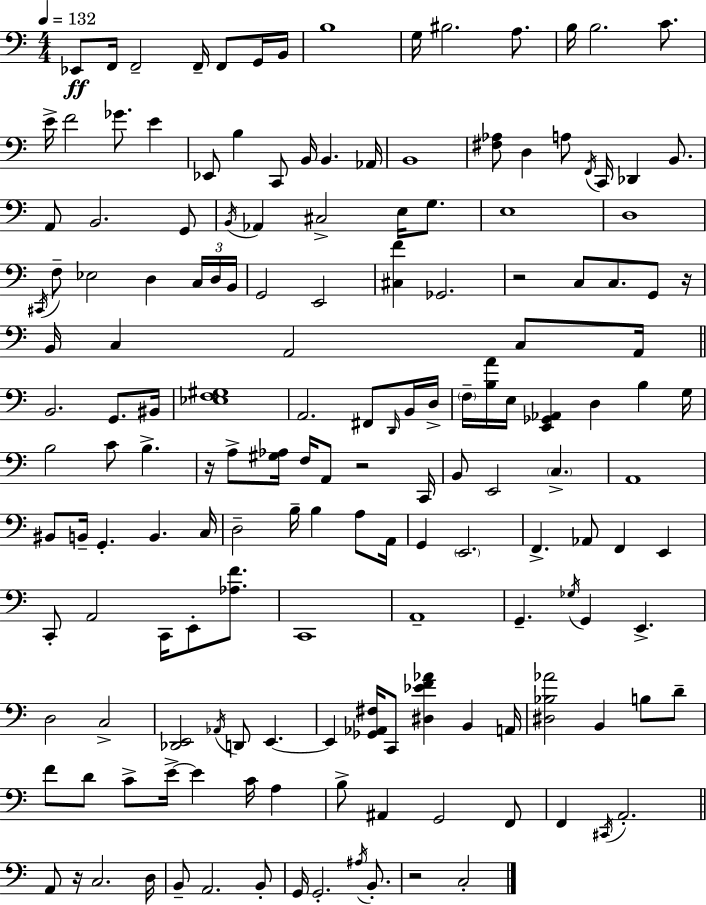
X:1
T:
M:4/4
L:1/8
Q:1/4=132
K:C clef=bass
!ff!_E,, F,,/2 !tenuto!F,,4 !tenuto!F,,/2 F,, G,,/2 B,,/2 | B,8 | G,/2 ^B,6 A,3/2 | B,/2 B,6 C3/2 |
!accent!E/2 F4 _G3/2 E2 | _E,, B,2 C,, B,,/2 B,,3 _A,,/2 | B,,8 | [^F,_A,] D,2 =A, {/=F,,/2} C,,/2 _D,,2 B,,3/2 |
A,, B,,6 G,, | {/B,,/2} _A,,2 !accent!^C,4 E,/2 G,3/2 | E,8 | D,8 |
{/^C,,/2} !tenuto!F, _E,4 D,2 (3=C,/2 D,/2 B,,/2 | G,,4 E,,4 | [^C,F]2 _G,,6 | z4 C, C,3/2 G,, z/2 |
B,,/2 C,2 A,,4 C, A,,/2 ||
K:C clef=bass
B,,6 G,,3/2 ^B,,/2 | [_E,F,^G,]8 | A,,6 ^F,, {D,,/2} B,,/2 !accent!D,/2 | !tenuto!F,/2 [B,A]/2 E,/2 [E,,_G,,_A,,]2 D,2 B,2 =G,/2 |
B,4 C !accent!B,3 | z/2 !accent!A, [^G,_A,]/2 F,/2 =A,, z4 C,,/2 | B,, E,,4 !accent!C,3 | A,,8 |
^B,, !tenuto!=B,,/2 .G,,3 =B,,3 C,/2 | !tenuto!D,4 !tenuto!B,/2 B,2 A, A,,/2 | G,,2 E,,6 | !accent!F,,3 _A,, F,,2 E,,2 |
.C,, A,,4 C,,/2 .E,, [_A,F]3/2 | C,,8 | !tenuto!A,,8 | !tenuto!G,,3 {/_G,/2} =G,,2 !accent!E,,3 |
D,4 !accent!C,4 | [_D,,E,,]4 {/_A,,/2} =D,, E,,3- | E,,2 [_G,,_A,,^F,]/2 C,, [^D,_E=F_A]2 B,,2 =A,,/2 | [^D,_B,_A]4 =B,,2 =B, !tenuto!=D |
F D !accent!C !accent!E/2- E2 C/2 A,2 | !accent!B, ^A,,2 G,,4 F,, | F,,2 {/^C,,/2} .A,,6 ||
K:C clef=bass
A,, z/2 C,6 D,/2 | !tenuto!B,, A,,6 .B,, | G,,/2 .G,,6 {/^A,/2} .B,,3/2 | z4 .C,4 |]